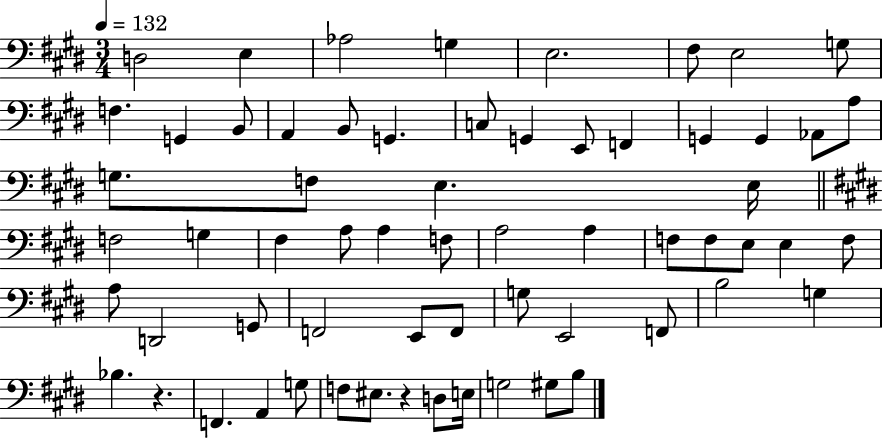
D3/h E3/q Ab3/h G3/q E3/h. F#3/e E3/h G3/e F3/q. G2/q B2/e A2/q B2/e G2/q. C3/e G2/q E2/e F2/q G2/q G2/q Ab2/e A3/e G3/e. F3/e E3/q. E3/s F3/h G3/q F#3/q A3/e A3/q F3/e A3/h A3/q F3/e F3/e E3/e E3/q F3/e A3/e D2/h G2/e F2/h E2/e F2/e G3/e E2/h F2/e B3/h G3/q Bb3/q. R/q. F2/q. A2/q G3/e F3/e E#3/e. R/q D3/e E3/s G3/h G#3/e B3/e